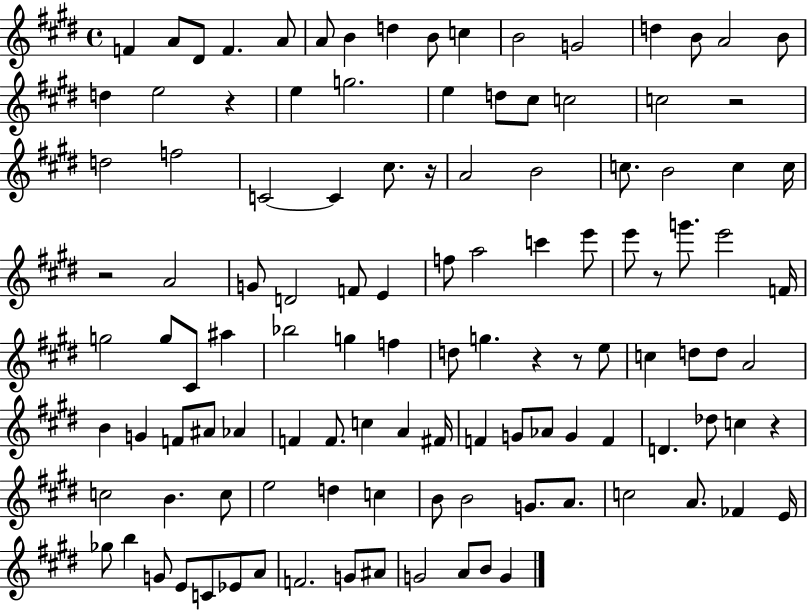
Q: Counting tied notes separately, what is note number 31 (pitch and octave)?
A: A4